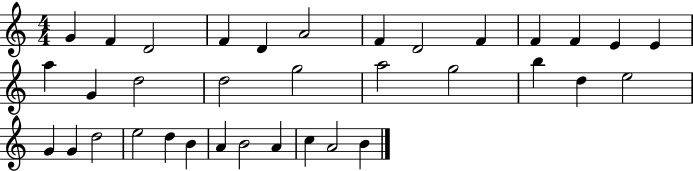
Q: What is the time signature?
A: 4/4